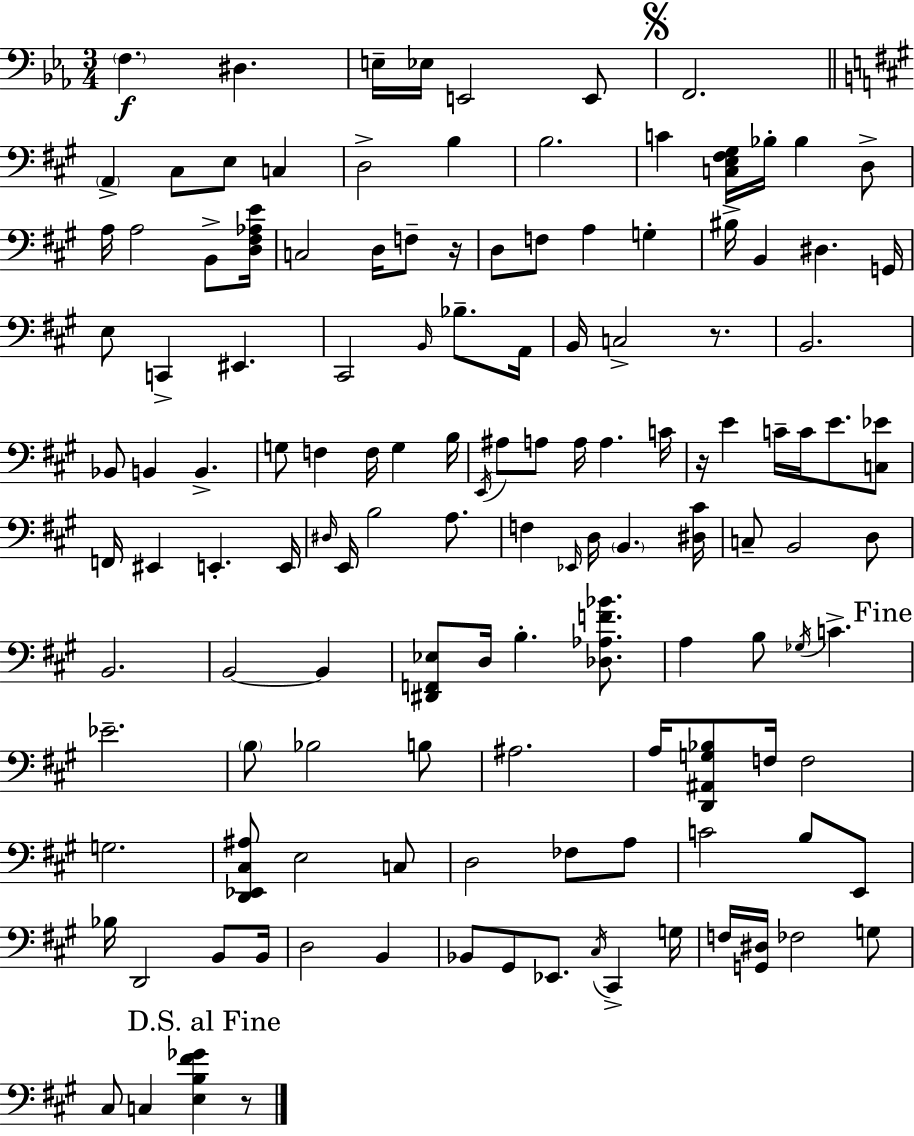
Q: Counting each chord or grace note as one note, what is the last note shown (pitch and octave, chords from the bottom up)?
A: [E3,B3,F#4,Gb4]